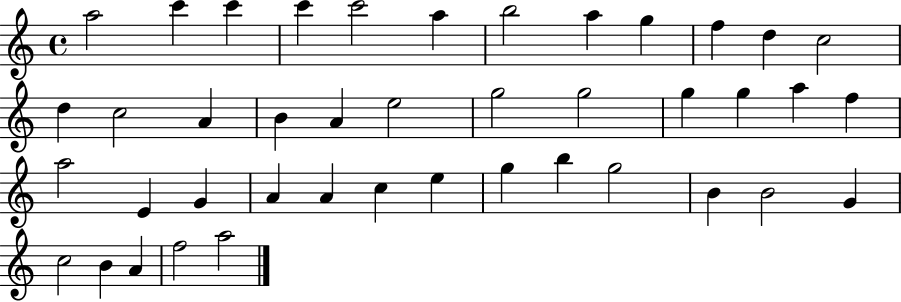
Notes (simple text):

A5/h C6/q C6/q C6/q C6/h A5/q B5/h A5/q G5/q F5/q D5/q C5/h D5/q C5/h A4/q B4/q A4/q E5/h G5/h G5/h G5/q G5/q A5/q F5/q A5/h E4/q G4/q A4/q A4/q C5/q E5/q G5/q B5/q G5/h B4/q B4/h G4/q C5/h B4/q A4/q F5/h A5/h